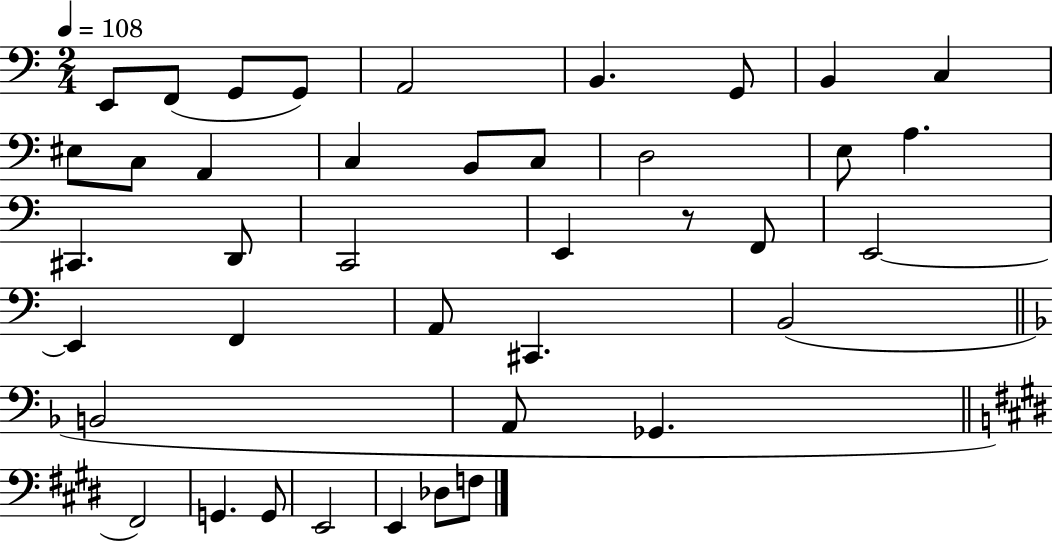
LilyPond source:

{
  \clef bass
  \numericTimeSignature
  \time 2/4
  \key c \major
  \tempo 4 = 108
  e,8 f,8( g,8 g,8) | a,2 | b,4. g,8 | b,4 c4 | \break eis8 c8 a,4 | c4 b,8 c8 | d2 | e8 a4. | \break cis,4. d,8 | c,2 | e,4 r8 f,8 | e,2~ | \break e,4 f,4 | a,8 cis,4. | b,2( | \bar "||" \break \key f \major b,2 | a,8 ges,4. | \bar "||" \break \key e \major fis,2) | g,4. g,8 | e,2 | e,4 des8 f8 | \break \bar "|."
}